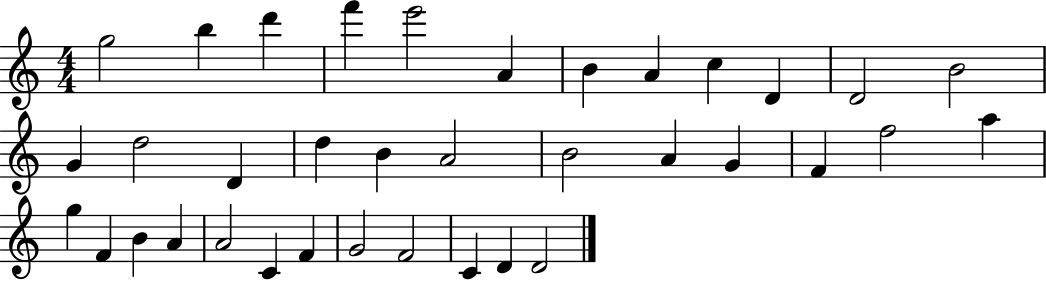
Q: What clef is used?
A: treble